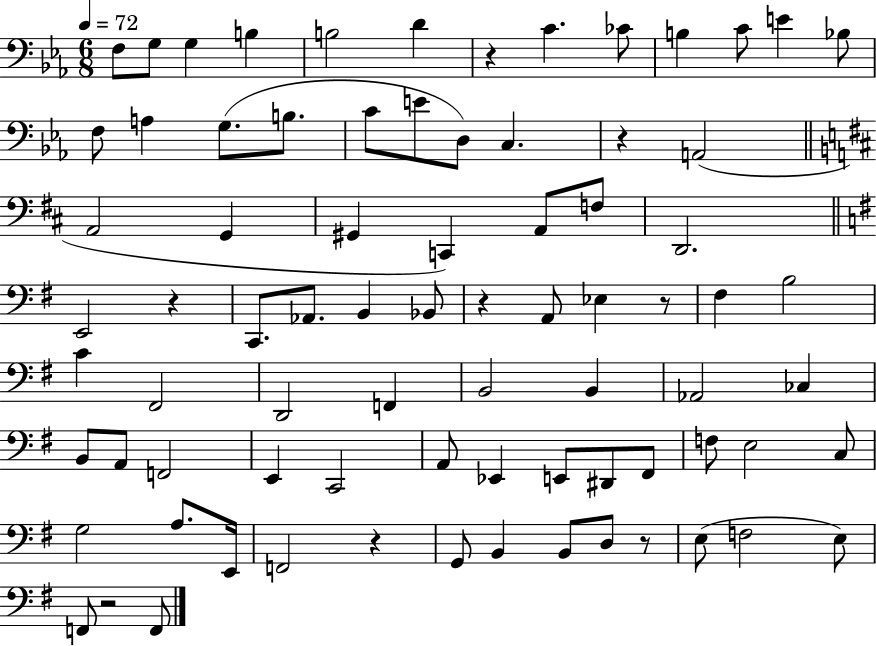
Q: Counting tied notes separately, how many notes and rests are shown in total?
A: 79